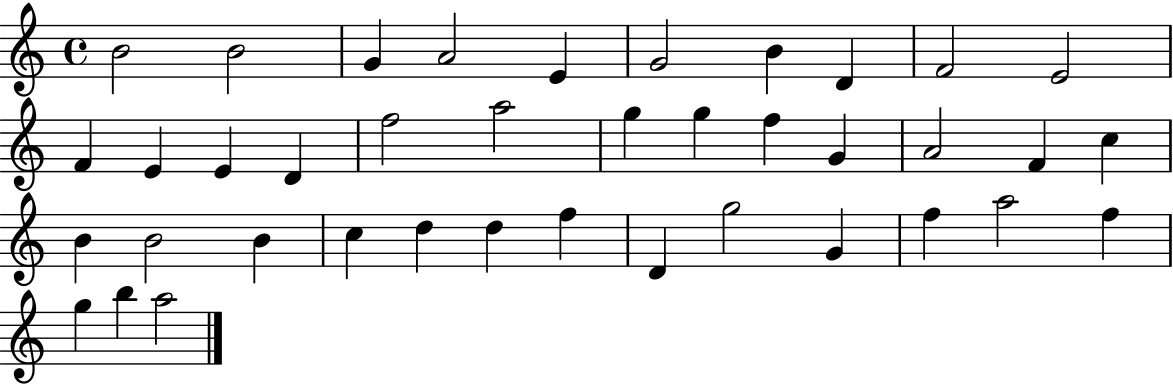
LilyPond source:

{
  \clef treble
  \time 4/4
  \defaultTimeSignature
  \key c \major
  b'2 b'2 | g'4 a'2 e'4 | g'2 b'4 d'4 | f'2 e'2 | \break f'4 e'4 e'4 d'4 | f''2 a''2 | g''4 g''4 f''4 g'4 | a'2 f'4 c''4 | \break b'4 b'2 b'4 | c''4 d''4 d''4 f''4 | d'4 g''2 g'4 | f''4 a''2 f''4 | \break g''4 b''4 a''2 | \bar "|."
}